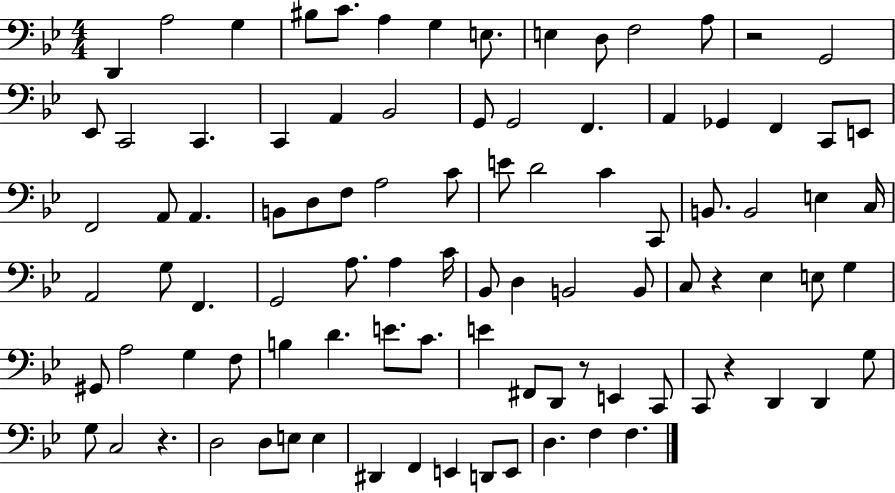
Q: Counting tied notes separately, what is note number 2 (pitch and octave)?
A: A3